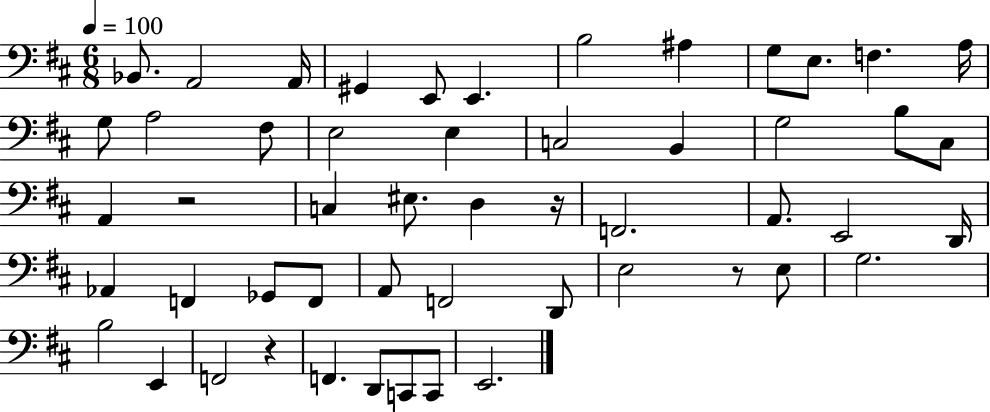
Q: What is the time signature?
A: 6/8